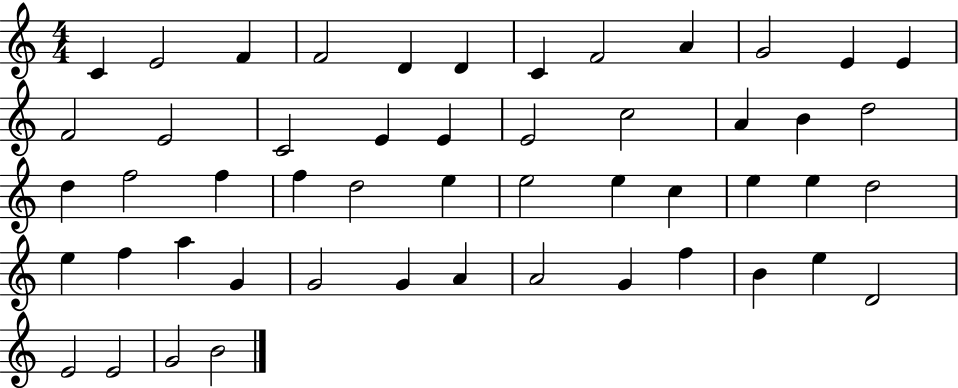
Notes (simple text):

C4/q E4/h F4/q F4/h D4/q D4/q C4/q F4/h A4/q G4/h E4/q E4/q F4/h E4/h C4/h E4/q E4/q E4/h C5/h A4/q B4/q D5/h D5/q F5/h F5/q F5/q D5/h E5/q E5/h E5/q C5/q E5/q E5/q D5/h E5/q F5/q A5/q G4/q G4/h G4/q A4/q A4/h G4/q F5/q B4/q E5/q D4/h E4/h E4/h G4/h B4/h